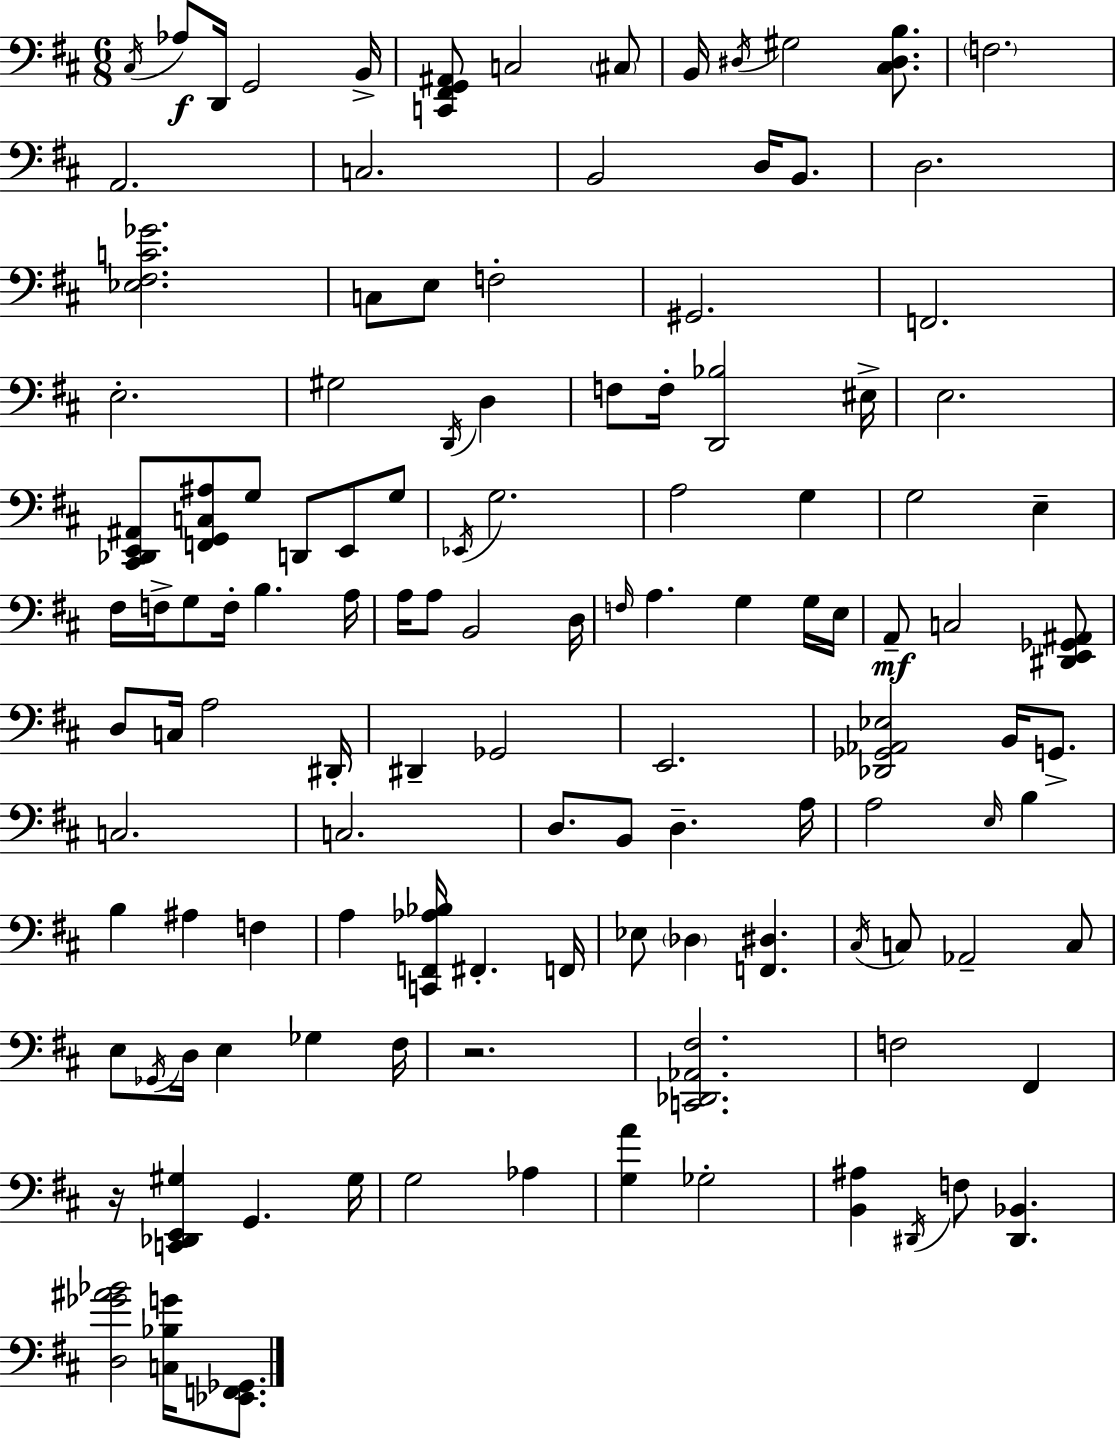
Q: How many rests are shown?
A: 2